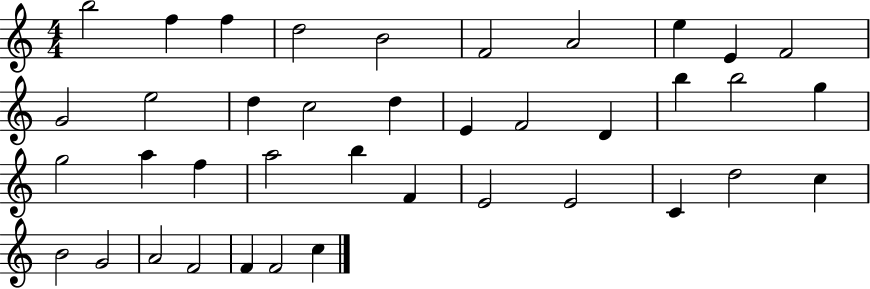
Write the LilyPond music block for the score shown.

{
  \clef treble
  \numericTimeSignature
  \time 4/4
  \key c \major
  b''2 f''4 f''4 | d''2 b'2 | f'2 a'2 | e''4 e'4 f'2 | \break g'2 e''2 | d''4 c''2 d''4 | e'4 f'2 d'4 | b''4 b''2 g''4 | \break g''2 a''4 f''4 | a''2 b''4 f'4 | e'2 e'2 | c'4 d''2 c''4 | \break b'2 g'2 | a'2 f'2 | f'4 f'2 c''4 | \bar "|."
}